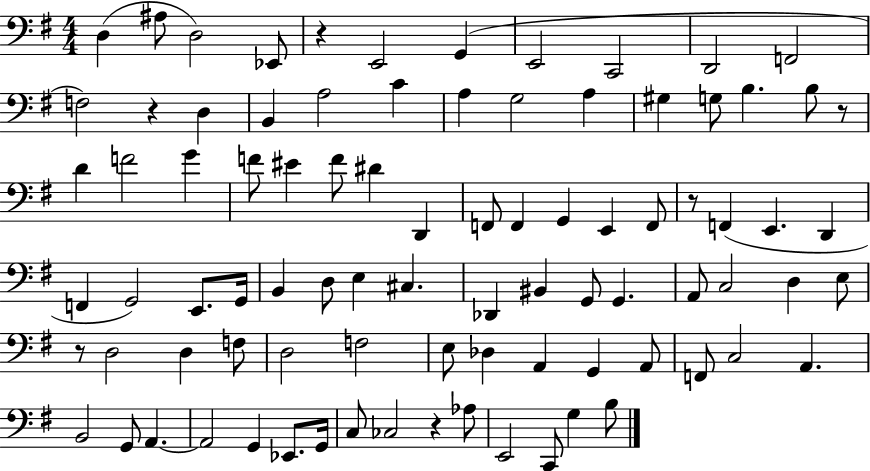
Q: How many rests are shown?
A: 6